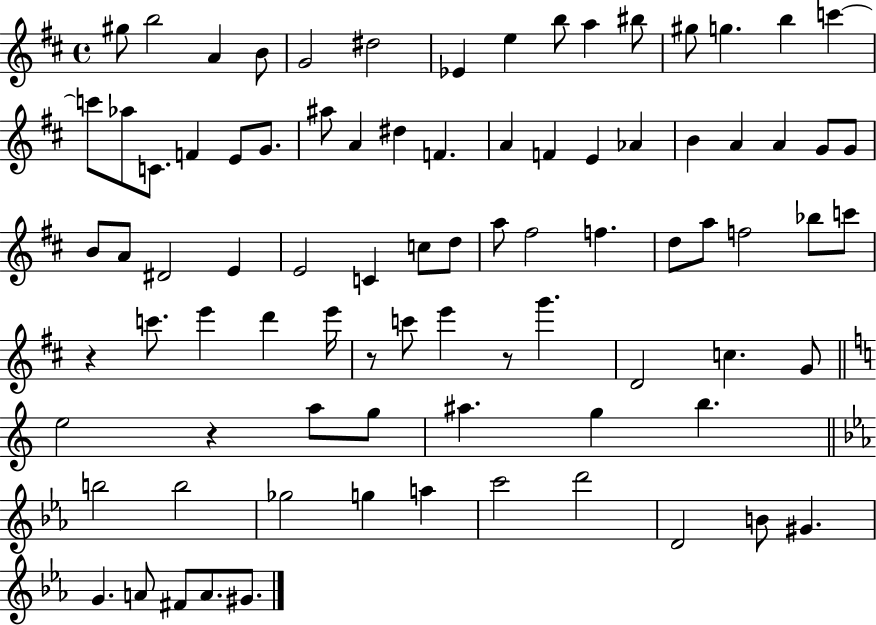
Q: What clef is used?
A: treble